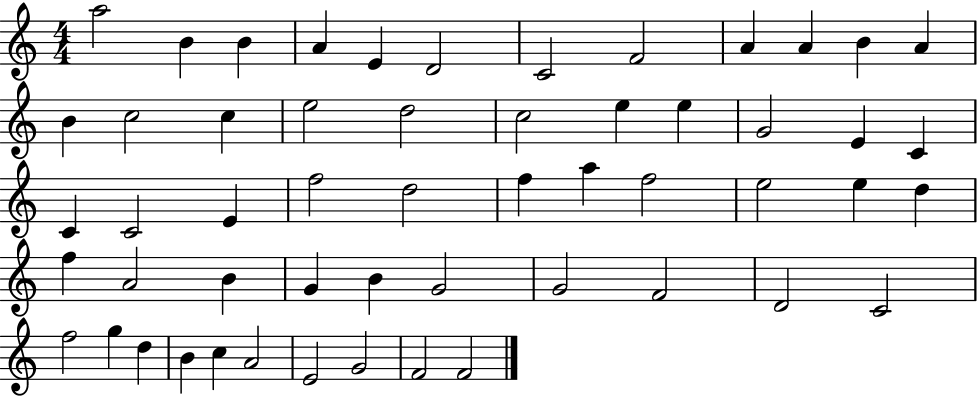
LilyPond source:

{
  \clef treble
  \numericTimeSignature
  \time 4/4
  \key c \major
  a''2 b'4 b'4 | a'4 e'4 d'2 | c'2 f'2 | a'4 a'4 b'4 a'4 | \break b'4 c''2 c''4 | e''2 d''2 | c''2 e''4 e''4 | g'2 e'4 c'4 | \break c'4 c'2 e'4 | f''2 d''2 | f''4 a''4 f''2 | e''2 e''4 d''4 | \break f''4 a'2 b'4 | g'4 b'4 g'2 | g'2 f'2 | d'2 c'2 | \break f''2 g''4 d''4 | b'4 c''4 a'2 | e'2 g'2 | f'2 f'2 | \break \bar "|."
}